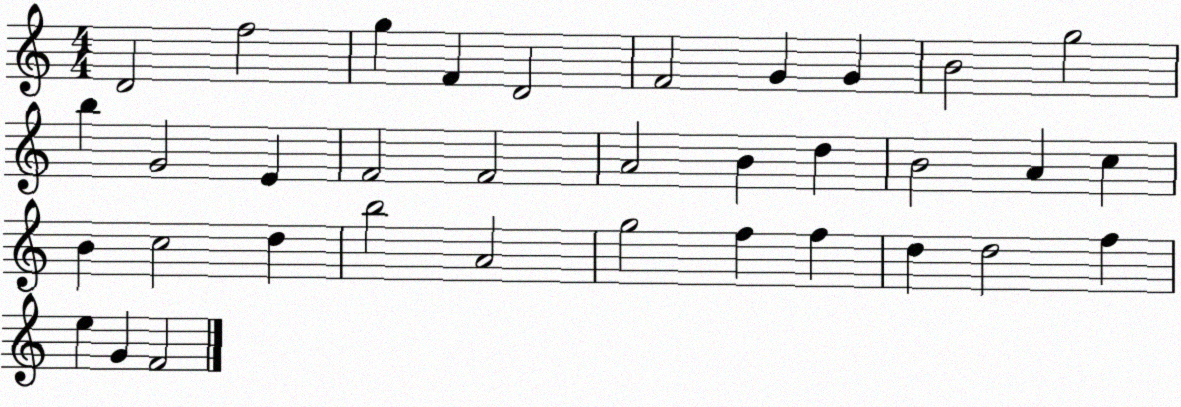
X:1
T:
M:4/4
L:1/8
K:C
D4 f4 | g2 F2 D4 | F4 G2 G2 | B4 g4 |
b2 G4 E2 | F4 F4 | A4 B2 d2 | B4 A2 c2 |
B2 c4 d2 | b4 A4 | g4 f2 f2 | d2 d4 f2 |
e2 G2 F4 |]